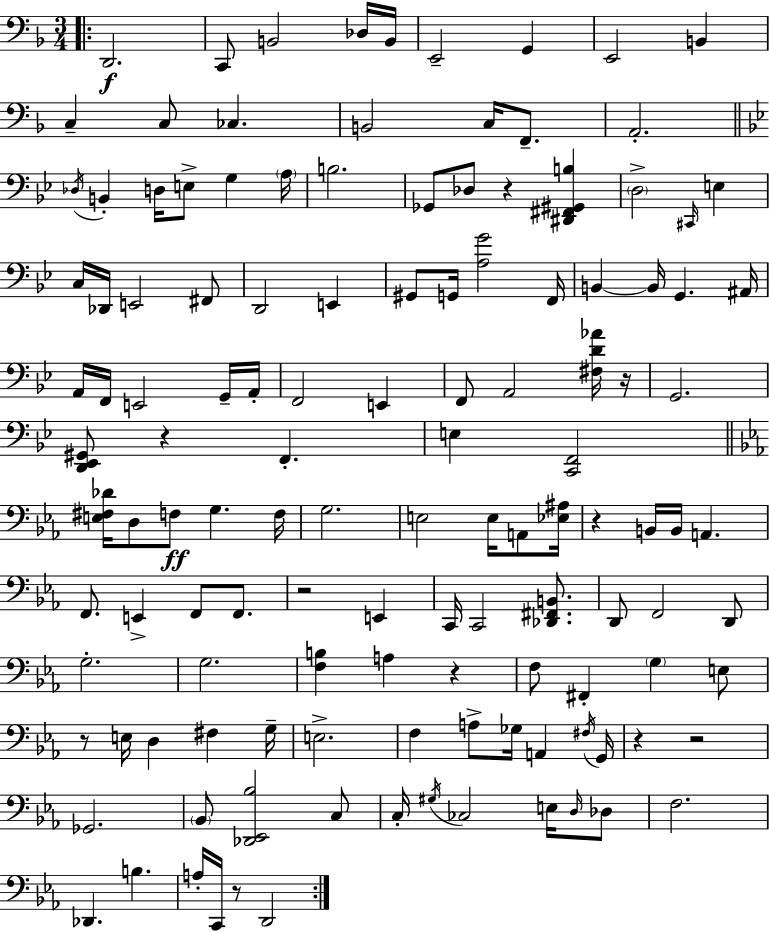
{
  \clef bass
  \numericTimeSignature
  \time 3/4
  \key d \minor
  \repeat volta 2 { \bar ".|:" d,2.\f | c,8 b,2 des16 b,16 | e,2-- g,4 | e,2 b,4 | \break c4-- c8 ces4. | b,2 c16 f,8.-- | a,2.-. | \bar "||" \break \key bes \major \acciaccatura { des16 } b,4-. d16 e8-> g4 \parenthesize a16 | b2. | ges,8 des8 r4 <dis, fis, gis, b>4 | \parenthesize d2-> \grace { cis,16 } e4 | \break c16 des,16 e,2 fis,8 | d,2 e,4 | gis,8 g,16 <a g'>2 f,16 | b,4~ b,16 g,4. ais,16 | \break a,16 f,16 e,2 g,16-- a,16-. | f,2 e,4 | f,8 a,2 <fis d' aes'>16 r16 | g,2. | \break <d, ees, gis,>8 r4 f,4.-. | e4 <c, f,>2 | \bar "||" \break \key c \minor <e fis des'>16 d8 f8\ff g4. f16 | g2. | e2 e16 a,8 <ees ais>16 | r4 b,16 b,16 a,4. | \break f,8. e,4-> f,8 f,8. | r2 e,4 | c,16 c,2 <des, fis, b,>8. | d,8 f,2 d,8 | \break g2.-. | g2. | <f b>4 a4 r4 | f8 fis,4-. \parenthesize g4 e8 | \break r8 e16 d4 fis4 g16-- | e2.-> | f4 a8-> ges16 a,4 \acciaccatura { fis16 } g,16 | r4 r2 | \break ges,2. | \parenthesize bes,8 <des, ees, bes>2 c8 | c16-. \acciaccatura { gis16 } ces2 e16 \grace { d16 } des8 | f2. | \break des,4. b4. | a16-. c,16 r8 d,2 | }
}